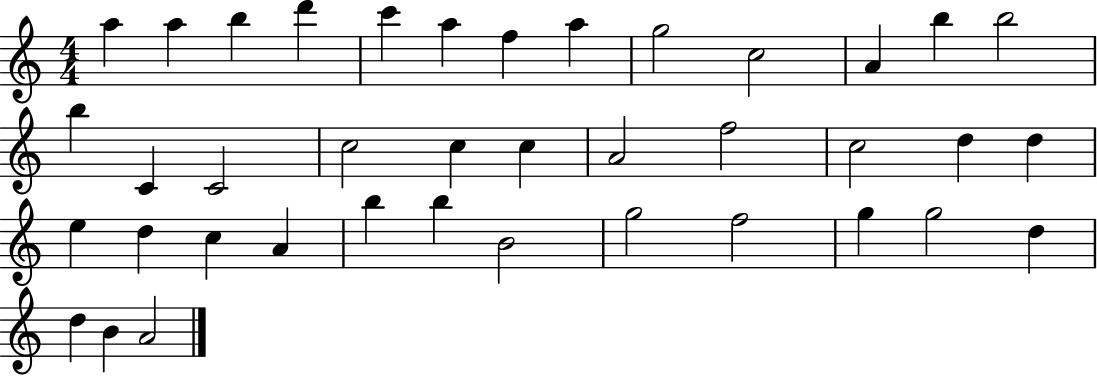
{
  \clef treble
  \numericTimeSignature
  \time 4/4
  \key c \major
  a''4 a''4 b''4 d'''4 | c'''4 a''4 f''4 a''4 | g''2 c''2 | a'4 b''4 b''2 | \break b''4 c'4 c'2 | c''2 c''4 c''4 | a'2 f''2 | c''2 d''4 d''4 | \break e''4 d''4 c''4 a'4 | b''4 b''4 b'2 | g''2 f''2 | g''4 g''2 d''4 | \break d''4 b'4 a'2 | \bar "|."
}